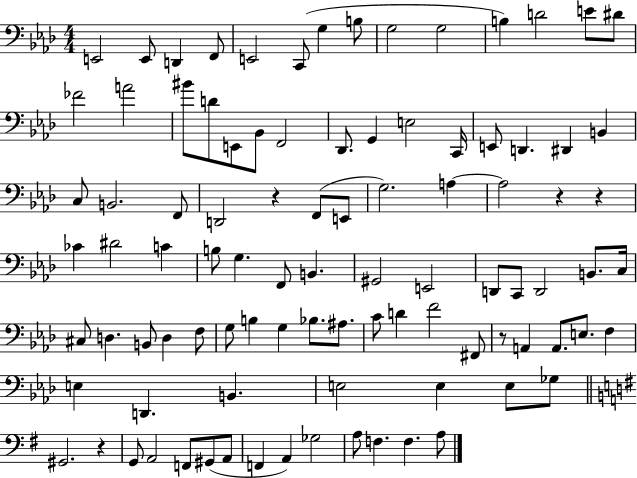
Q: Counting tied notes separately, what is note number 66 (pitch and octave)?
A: F#2